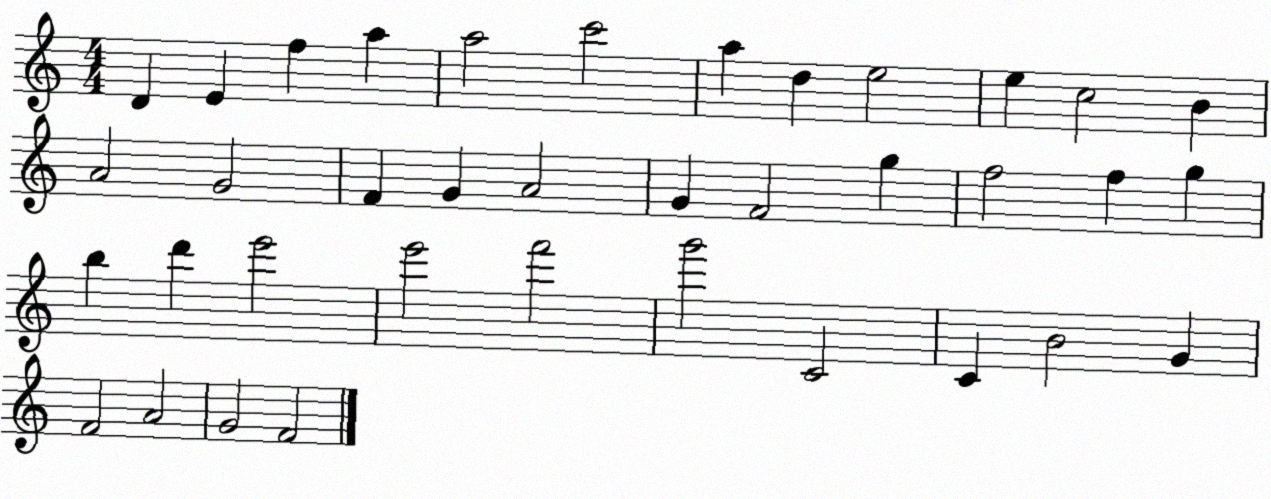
X:1
T:
M:4/4
L:1/8
K:C
D2 E2 f2 a2 | a4 c'4 | a2 d2 e4 | e2 c4 B2 |
A4 G4 | F2 G2 A4 | G2 F4 g2 | f4 f2 g2 |
b2 d'2 e'4 | e'4 f'4 | g'4 C4 | C2 B4 G2 |
F4 A4 | G4 F4 |]